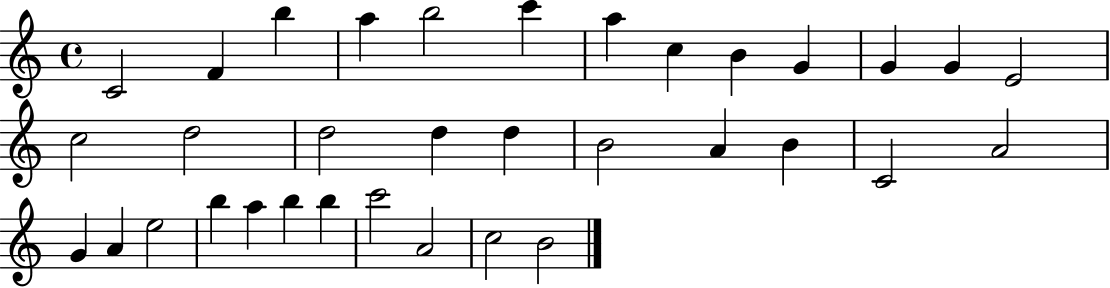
{
  \clef treble
  \time 4/4
  \defaultTimeSignature
  \key c \major
  c'2 f'4 b''4 | a''4 b''2 c'''4 | a''4 c''4 b'4 g'4 | g'4 g'4 e'2 | \break c''2 d''2 | d''2 d''4 d''4 | b'2 a'4 b'4 | c'2 a'2 | \break g'4 a'4 e''2 | b''4 a''4 b''4 b''4 | c'''2 a'2 | c''2 b'2 | \break \bar "|."
}